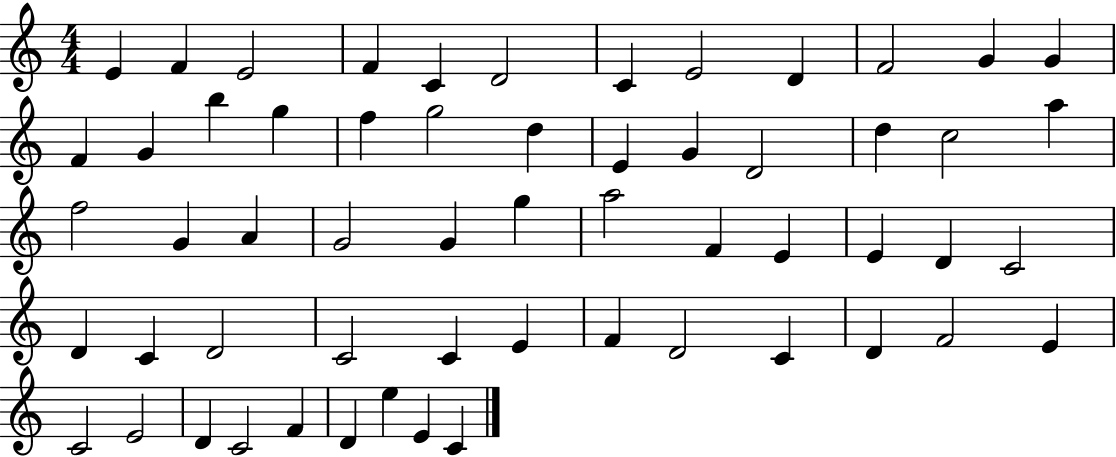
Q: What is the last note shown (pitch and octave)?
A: C4